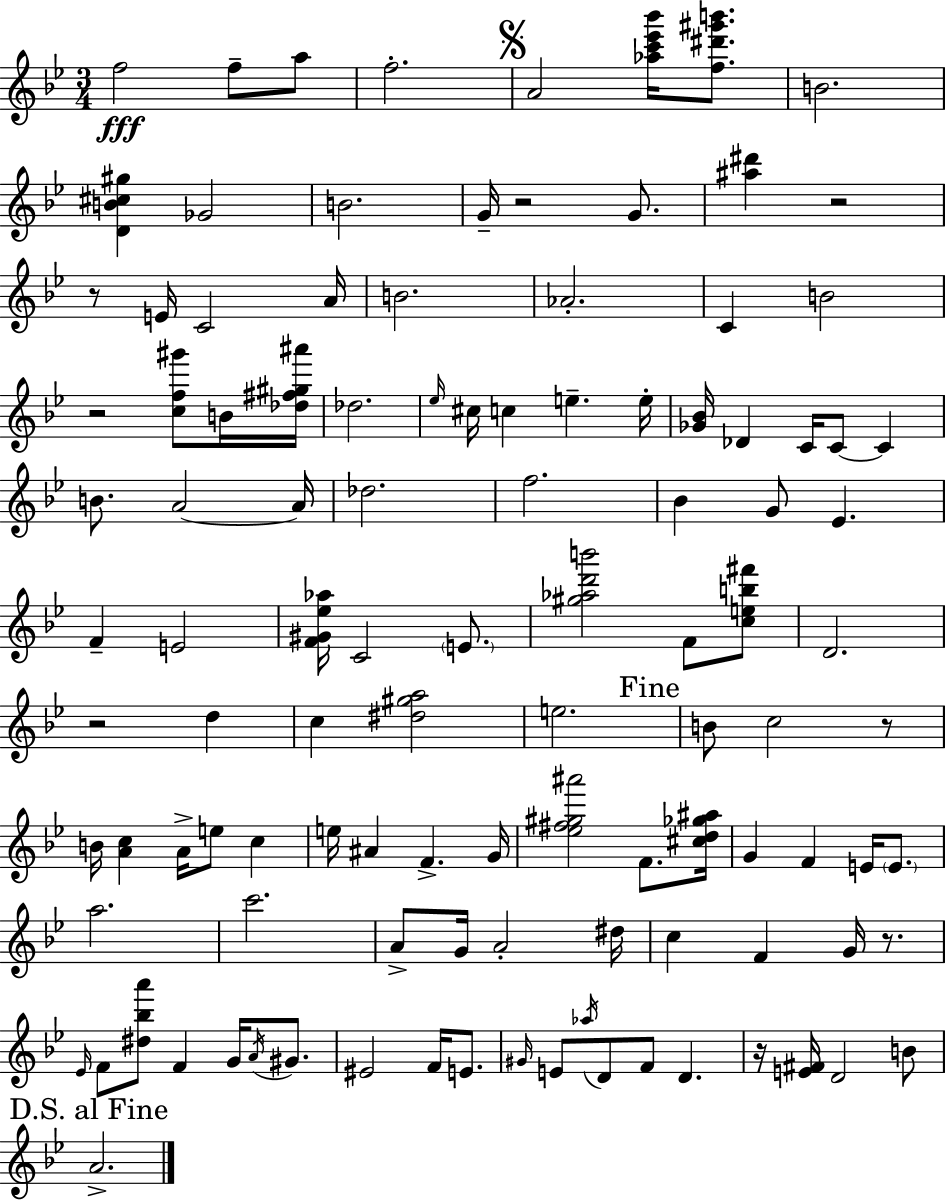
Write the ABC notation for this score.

X:1
T:
M:3/4
L:1/8
K:Gm
!fff!f4 !tenuto!f a | .f6 !segno!| A4 [_ac'e'b']/2 [f^d'^g'=b']3/2 | =B6 |
[D=B^c^g]2 _G4 | =B6 | !tenuto!G/2 z4 G3/2 | [^a^d']2 z4 |
z =E/2 C4 A/2 | =B6 | ._A6 | C2 =B4 |
z4 [cf^g'] =B/2 [_d^f^g^a']/2 | _d6 | {e/2} ^c/2 =c2 !tenuto!=e3 .=e/2 | [_GB]/2 _D2 C/2 C- C2 |
=B3/2 A4- A/2 | _d6 | f6 | B2 G E3 |
!tenuto!F2 =E4 | [F^Ge_a]/2 C4 =E3/2 | [^g_ad'=b']4 F [c=e=b^f'] | D6 |
z4 d2 | c2 [^d^ga]4 | =e6 "^Fine"| =B c4 z |
=B/2 [Ac]2 !accent!A/2 =e c2 | =e/2 ^A2 !accent!F3 G/2 | [e^f^g^a']4 =F3/2 [^cd_g^a]/2 | G2 F2 =E/2 =E3/2 |
a6 | c'6 | !accent!A G/2 .A4 ^d/2 | c2 F2 G/2 z3/2 |
{E/2} F [^dba'] F2 G/2 {/A/2} ^G3/2 | ^E4 F/2 =E3/2 | {^G/2} =E {/_a/2} D F D3 | z/2 [=E^F]/2 D4 =B |
!accent!A6 "^D.S. al Fine"|]